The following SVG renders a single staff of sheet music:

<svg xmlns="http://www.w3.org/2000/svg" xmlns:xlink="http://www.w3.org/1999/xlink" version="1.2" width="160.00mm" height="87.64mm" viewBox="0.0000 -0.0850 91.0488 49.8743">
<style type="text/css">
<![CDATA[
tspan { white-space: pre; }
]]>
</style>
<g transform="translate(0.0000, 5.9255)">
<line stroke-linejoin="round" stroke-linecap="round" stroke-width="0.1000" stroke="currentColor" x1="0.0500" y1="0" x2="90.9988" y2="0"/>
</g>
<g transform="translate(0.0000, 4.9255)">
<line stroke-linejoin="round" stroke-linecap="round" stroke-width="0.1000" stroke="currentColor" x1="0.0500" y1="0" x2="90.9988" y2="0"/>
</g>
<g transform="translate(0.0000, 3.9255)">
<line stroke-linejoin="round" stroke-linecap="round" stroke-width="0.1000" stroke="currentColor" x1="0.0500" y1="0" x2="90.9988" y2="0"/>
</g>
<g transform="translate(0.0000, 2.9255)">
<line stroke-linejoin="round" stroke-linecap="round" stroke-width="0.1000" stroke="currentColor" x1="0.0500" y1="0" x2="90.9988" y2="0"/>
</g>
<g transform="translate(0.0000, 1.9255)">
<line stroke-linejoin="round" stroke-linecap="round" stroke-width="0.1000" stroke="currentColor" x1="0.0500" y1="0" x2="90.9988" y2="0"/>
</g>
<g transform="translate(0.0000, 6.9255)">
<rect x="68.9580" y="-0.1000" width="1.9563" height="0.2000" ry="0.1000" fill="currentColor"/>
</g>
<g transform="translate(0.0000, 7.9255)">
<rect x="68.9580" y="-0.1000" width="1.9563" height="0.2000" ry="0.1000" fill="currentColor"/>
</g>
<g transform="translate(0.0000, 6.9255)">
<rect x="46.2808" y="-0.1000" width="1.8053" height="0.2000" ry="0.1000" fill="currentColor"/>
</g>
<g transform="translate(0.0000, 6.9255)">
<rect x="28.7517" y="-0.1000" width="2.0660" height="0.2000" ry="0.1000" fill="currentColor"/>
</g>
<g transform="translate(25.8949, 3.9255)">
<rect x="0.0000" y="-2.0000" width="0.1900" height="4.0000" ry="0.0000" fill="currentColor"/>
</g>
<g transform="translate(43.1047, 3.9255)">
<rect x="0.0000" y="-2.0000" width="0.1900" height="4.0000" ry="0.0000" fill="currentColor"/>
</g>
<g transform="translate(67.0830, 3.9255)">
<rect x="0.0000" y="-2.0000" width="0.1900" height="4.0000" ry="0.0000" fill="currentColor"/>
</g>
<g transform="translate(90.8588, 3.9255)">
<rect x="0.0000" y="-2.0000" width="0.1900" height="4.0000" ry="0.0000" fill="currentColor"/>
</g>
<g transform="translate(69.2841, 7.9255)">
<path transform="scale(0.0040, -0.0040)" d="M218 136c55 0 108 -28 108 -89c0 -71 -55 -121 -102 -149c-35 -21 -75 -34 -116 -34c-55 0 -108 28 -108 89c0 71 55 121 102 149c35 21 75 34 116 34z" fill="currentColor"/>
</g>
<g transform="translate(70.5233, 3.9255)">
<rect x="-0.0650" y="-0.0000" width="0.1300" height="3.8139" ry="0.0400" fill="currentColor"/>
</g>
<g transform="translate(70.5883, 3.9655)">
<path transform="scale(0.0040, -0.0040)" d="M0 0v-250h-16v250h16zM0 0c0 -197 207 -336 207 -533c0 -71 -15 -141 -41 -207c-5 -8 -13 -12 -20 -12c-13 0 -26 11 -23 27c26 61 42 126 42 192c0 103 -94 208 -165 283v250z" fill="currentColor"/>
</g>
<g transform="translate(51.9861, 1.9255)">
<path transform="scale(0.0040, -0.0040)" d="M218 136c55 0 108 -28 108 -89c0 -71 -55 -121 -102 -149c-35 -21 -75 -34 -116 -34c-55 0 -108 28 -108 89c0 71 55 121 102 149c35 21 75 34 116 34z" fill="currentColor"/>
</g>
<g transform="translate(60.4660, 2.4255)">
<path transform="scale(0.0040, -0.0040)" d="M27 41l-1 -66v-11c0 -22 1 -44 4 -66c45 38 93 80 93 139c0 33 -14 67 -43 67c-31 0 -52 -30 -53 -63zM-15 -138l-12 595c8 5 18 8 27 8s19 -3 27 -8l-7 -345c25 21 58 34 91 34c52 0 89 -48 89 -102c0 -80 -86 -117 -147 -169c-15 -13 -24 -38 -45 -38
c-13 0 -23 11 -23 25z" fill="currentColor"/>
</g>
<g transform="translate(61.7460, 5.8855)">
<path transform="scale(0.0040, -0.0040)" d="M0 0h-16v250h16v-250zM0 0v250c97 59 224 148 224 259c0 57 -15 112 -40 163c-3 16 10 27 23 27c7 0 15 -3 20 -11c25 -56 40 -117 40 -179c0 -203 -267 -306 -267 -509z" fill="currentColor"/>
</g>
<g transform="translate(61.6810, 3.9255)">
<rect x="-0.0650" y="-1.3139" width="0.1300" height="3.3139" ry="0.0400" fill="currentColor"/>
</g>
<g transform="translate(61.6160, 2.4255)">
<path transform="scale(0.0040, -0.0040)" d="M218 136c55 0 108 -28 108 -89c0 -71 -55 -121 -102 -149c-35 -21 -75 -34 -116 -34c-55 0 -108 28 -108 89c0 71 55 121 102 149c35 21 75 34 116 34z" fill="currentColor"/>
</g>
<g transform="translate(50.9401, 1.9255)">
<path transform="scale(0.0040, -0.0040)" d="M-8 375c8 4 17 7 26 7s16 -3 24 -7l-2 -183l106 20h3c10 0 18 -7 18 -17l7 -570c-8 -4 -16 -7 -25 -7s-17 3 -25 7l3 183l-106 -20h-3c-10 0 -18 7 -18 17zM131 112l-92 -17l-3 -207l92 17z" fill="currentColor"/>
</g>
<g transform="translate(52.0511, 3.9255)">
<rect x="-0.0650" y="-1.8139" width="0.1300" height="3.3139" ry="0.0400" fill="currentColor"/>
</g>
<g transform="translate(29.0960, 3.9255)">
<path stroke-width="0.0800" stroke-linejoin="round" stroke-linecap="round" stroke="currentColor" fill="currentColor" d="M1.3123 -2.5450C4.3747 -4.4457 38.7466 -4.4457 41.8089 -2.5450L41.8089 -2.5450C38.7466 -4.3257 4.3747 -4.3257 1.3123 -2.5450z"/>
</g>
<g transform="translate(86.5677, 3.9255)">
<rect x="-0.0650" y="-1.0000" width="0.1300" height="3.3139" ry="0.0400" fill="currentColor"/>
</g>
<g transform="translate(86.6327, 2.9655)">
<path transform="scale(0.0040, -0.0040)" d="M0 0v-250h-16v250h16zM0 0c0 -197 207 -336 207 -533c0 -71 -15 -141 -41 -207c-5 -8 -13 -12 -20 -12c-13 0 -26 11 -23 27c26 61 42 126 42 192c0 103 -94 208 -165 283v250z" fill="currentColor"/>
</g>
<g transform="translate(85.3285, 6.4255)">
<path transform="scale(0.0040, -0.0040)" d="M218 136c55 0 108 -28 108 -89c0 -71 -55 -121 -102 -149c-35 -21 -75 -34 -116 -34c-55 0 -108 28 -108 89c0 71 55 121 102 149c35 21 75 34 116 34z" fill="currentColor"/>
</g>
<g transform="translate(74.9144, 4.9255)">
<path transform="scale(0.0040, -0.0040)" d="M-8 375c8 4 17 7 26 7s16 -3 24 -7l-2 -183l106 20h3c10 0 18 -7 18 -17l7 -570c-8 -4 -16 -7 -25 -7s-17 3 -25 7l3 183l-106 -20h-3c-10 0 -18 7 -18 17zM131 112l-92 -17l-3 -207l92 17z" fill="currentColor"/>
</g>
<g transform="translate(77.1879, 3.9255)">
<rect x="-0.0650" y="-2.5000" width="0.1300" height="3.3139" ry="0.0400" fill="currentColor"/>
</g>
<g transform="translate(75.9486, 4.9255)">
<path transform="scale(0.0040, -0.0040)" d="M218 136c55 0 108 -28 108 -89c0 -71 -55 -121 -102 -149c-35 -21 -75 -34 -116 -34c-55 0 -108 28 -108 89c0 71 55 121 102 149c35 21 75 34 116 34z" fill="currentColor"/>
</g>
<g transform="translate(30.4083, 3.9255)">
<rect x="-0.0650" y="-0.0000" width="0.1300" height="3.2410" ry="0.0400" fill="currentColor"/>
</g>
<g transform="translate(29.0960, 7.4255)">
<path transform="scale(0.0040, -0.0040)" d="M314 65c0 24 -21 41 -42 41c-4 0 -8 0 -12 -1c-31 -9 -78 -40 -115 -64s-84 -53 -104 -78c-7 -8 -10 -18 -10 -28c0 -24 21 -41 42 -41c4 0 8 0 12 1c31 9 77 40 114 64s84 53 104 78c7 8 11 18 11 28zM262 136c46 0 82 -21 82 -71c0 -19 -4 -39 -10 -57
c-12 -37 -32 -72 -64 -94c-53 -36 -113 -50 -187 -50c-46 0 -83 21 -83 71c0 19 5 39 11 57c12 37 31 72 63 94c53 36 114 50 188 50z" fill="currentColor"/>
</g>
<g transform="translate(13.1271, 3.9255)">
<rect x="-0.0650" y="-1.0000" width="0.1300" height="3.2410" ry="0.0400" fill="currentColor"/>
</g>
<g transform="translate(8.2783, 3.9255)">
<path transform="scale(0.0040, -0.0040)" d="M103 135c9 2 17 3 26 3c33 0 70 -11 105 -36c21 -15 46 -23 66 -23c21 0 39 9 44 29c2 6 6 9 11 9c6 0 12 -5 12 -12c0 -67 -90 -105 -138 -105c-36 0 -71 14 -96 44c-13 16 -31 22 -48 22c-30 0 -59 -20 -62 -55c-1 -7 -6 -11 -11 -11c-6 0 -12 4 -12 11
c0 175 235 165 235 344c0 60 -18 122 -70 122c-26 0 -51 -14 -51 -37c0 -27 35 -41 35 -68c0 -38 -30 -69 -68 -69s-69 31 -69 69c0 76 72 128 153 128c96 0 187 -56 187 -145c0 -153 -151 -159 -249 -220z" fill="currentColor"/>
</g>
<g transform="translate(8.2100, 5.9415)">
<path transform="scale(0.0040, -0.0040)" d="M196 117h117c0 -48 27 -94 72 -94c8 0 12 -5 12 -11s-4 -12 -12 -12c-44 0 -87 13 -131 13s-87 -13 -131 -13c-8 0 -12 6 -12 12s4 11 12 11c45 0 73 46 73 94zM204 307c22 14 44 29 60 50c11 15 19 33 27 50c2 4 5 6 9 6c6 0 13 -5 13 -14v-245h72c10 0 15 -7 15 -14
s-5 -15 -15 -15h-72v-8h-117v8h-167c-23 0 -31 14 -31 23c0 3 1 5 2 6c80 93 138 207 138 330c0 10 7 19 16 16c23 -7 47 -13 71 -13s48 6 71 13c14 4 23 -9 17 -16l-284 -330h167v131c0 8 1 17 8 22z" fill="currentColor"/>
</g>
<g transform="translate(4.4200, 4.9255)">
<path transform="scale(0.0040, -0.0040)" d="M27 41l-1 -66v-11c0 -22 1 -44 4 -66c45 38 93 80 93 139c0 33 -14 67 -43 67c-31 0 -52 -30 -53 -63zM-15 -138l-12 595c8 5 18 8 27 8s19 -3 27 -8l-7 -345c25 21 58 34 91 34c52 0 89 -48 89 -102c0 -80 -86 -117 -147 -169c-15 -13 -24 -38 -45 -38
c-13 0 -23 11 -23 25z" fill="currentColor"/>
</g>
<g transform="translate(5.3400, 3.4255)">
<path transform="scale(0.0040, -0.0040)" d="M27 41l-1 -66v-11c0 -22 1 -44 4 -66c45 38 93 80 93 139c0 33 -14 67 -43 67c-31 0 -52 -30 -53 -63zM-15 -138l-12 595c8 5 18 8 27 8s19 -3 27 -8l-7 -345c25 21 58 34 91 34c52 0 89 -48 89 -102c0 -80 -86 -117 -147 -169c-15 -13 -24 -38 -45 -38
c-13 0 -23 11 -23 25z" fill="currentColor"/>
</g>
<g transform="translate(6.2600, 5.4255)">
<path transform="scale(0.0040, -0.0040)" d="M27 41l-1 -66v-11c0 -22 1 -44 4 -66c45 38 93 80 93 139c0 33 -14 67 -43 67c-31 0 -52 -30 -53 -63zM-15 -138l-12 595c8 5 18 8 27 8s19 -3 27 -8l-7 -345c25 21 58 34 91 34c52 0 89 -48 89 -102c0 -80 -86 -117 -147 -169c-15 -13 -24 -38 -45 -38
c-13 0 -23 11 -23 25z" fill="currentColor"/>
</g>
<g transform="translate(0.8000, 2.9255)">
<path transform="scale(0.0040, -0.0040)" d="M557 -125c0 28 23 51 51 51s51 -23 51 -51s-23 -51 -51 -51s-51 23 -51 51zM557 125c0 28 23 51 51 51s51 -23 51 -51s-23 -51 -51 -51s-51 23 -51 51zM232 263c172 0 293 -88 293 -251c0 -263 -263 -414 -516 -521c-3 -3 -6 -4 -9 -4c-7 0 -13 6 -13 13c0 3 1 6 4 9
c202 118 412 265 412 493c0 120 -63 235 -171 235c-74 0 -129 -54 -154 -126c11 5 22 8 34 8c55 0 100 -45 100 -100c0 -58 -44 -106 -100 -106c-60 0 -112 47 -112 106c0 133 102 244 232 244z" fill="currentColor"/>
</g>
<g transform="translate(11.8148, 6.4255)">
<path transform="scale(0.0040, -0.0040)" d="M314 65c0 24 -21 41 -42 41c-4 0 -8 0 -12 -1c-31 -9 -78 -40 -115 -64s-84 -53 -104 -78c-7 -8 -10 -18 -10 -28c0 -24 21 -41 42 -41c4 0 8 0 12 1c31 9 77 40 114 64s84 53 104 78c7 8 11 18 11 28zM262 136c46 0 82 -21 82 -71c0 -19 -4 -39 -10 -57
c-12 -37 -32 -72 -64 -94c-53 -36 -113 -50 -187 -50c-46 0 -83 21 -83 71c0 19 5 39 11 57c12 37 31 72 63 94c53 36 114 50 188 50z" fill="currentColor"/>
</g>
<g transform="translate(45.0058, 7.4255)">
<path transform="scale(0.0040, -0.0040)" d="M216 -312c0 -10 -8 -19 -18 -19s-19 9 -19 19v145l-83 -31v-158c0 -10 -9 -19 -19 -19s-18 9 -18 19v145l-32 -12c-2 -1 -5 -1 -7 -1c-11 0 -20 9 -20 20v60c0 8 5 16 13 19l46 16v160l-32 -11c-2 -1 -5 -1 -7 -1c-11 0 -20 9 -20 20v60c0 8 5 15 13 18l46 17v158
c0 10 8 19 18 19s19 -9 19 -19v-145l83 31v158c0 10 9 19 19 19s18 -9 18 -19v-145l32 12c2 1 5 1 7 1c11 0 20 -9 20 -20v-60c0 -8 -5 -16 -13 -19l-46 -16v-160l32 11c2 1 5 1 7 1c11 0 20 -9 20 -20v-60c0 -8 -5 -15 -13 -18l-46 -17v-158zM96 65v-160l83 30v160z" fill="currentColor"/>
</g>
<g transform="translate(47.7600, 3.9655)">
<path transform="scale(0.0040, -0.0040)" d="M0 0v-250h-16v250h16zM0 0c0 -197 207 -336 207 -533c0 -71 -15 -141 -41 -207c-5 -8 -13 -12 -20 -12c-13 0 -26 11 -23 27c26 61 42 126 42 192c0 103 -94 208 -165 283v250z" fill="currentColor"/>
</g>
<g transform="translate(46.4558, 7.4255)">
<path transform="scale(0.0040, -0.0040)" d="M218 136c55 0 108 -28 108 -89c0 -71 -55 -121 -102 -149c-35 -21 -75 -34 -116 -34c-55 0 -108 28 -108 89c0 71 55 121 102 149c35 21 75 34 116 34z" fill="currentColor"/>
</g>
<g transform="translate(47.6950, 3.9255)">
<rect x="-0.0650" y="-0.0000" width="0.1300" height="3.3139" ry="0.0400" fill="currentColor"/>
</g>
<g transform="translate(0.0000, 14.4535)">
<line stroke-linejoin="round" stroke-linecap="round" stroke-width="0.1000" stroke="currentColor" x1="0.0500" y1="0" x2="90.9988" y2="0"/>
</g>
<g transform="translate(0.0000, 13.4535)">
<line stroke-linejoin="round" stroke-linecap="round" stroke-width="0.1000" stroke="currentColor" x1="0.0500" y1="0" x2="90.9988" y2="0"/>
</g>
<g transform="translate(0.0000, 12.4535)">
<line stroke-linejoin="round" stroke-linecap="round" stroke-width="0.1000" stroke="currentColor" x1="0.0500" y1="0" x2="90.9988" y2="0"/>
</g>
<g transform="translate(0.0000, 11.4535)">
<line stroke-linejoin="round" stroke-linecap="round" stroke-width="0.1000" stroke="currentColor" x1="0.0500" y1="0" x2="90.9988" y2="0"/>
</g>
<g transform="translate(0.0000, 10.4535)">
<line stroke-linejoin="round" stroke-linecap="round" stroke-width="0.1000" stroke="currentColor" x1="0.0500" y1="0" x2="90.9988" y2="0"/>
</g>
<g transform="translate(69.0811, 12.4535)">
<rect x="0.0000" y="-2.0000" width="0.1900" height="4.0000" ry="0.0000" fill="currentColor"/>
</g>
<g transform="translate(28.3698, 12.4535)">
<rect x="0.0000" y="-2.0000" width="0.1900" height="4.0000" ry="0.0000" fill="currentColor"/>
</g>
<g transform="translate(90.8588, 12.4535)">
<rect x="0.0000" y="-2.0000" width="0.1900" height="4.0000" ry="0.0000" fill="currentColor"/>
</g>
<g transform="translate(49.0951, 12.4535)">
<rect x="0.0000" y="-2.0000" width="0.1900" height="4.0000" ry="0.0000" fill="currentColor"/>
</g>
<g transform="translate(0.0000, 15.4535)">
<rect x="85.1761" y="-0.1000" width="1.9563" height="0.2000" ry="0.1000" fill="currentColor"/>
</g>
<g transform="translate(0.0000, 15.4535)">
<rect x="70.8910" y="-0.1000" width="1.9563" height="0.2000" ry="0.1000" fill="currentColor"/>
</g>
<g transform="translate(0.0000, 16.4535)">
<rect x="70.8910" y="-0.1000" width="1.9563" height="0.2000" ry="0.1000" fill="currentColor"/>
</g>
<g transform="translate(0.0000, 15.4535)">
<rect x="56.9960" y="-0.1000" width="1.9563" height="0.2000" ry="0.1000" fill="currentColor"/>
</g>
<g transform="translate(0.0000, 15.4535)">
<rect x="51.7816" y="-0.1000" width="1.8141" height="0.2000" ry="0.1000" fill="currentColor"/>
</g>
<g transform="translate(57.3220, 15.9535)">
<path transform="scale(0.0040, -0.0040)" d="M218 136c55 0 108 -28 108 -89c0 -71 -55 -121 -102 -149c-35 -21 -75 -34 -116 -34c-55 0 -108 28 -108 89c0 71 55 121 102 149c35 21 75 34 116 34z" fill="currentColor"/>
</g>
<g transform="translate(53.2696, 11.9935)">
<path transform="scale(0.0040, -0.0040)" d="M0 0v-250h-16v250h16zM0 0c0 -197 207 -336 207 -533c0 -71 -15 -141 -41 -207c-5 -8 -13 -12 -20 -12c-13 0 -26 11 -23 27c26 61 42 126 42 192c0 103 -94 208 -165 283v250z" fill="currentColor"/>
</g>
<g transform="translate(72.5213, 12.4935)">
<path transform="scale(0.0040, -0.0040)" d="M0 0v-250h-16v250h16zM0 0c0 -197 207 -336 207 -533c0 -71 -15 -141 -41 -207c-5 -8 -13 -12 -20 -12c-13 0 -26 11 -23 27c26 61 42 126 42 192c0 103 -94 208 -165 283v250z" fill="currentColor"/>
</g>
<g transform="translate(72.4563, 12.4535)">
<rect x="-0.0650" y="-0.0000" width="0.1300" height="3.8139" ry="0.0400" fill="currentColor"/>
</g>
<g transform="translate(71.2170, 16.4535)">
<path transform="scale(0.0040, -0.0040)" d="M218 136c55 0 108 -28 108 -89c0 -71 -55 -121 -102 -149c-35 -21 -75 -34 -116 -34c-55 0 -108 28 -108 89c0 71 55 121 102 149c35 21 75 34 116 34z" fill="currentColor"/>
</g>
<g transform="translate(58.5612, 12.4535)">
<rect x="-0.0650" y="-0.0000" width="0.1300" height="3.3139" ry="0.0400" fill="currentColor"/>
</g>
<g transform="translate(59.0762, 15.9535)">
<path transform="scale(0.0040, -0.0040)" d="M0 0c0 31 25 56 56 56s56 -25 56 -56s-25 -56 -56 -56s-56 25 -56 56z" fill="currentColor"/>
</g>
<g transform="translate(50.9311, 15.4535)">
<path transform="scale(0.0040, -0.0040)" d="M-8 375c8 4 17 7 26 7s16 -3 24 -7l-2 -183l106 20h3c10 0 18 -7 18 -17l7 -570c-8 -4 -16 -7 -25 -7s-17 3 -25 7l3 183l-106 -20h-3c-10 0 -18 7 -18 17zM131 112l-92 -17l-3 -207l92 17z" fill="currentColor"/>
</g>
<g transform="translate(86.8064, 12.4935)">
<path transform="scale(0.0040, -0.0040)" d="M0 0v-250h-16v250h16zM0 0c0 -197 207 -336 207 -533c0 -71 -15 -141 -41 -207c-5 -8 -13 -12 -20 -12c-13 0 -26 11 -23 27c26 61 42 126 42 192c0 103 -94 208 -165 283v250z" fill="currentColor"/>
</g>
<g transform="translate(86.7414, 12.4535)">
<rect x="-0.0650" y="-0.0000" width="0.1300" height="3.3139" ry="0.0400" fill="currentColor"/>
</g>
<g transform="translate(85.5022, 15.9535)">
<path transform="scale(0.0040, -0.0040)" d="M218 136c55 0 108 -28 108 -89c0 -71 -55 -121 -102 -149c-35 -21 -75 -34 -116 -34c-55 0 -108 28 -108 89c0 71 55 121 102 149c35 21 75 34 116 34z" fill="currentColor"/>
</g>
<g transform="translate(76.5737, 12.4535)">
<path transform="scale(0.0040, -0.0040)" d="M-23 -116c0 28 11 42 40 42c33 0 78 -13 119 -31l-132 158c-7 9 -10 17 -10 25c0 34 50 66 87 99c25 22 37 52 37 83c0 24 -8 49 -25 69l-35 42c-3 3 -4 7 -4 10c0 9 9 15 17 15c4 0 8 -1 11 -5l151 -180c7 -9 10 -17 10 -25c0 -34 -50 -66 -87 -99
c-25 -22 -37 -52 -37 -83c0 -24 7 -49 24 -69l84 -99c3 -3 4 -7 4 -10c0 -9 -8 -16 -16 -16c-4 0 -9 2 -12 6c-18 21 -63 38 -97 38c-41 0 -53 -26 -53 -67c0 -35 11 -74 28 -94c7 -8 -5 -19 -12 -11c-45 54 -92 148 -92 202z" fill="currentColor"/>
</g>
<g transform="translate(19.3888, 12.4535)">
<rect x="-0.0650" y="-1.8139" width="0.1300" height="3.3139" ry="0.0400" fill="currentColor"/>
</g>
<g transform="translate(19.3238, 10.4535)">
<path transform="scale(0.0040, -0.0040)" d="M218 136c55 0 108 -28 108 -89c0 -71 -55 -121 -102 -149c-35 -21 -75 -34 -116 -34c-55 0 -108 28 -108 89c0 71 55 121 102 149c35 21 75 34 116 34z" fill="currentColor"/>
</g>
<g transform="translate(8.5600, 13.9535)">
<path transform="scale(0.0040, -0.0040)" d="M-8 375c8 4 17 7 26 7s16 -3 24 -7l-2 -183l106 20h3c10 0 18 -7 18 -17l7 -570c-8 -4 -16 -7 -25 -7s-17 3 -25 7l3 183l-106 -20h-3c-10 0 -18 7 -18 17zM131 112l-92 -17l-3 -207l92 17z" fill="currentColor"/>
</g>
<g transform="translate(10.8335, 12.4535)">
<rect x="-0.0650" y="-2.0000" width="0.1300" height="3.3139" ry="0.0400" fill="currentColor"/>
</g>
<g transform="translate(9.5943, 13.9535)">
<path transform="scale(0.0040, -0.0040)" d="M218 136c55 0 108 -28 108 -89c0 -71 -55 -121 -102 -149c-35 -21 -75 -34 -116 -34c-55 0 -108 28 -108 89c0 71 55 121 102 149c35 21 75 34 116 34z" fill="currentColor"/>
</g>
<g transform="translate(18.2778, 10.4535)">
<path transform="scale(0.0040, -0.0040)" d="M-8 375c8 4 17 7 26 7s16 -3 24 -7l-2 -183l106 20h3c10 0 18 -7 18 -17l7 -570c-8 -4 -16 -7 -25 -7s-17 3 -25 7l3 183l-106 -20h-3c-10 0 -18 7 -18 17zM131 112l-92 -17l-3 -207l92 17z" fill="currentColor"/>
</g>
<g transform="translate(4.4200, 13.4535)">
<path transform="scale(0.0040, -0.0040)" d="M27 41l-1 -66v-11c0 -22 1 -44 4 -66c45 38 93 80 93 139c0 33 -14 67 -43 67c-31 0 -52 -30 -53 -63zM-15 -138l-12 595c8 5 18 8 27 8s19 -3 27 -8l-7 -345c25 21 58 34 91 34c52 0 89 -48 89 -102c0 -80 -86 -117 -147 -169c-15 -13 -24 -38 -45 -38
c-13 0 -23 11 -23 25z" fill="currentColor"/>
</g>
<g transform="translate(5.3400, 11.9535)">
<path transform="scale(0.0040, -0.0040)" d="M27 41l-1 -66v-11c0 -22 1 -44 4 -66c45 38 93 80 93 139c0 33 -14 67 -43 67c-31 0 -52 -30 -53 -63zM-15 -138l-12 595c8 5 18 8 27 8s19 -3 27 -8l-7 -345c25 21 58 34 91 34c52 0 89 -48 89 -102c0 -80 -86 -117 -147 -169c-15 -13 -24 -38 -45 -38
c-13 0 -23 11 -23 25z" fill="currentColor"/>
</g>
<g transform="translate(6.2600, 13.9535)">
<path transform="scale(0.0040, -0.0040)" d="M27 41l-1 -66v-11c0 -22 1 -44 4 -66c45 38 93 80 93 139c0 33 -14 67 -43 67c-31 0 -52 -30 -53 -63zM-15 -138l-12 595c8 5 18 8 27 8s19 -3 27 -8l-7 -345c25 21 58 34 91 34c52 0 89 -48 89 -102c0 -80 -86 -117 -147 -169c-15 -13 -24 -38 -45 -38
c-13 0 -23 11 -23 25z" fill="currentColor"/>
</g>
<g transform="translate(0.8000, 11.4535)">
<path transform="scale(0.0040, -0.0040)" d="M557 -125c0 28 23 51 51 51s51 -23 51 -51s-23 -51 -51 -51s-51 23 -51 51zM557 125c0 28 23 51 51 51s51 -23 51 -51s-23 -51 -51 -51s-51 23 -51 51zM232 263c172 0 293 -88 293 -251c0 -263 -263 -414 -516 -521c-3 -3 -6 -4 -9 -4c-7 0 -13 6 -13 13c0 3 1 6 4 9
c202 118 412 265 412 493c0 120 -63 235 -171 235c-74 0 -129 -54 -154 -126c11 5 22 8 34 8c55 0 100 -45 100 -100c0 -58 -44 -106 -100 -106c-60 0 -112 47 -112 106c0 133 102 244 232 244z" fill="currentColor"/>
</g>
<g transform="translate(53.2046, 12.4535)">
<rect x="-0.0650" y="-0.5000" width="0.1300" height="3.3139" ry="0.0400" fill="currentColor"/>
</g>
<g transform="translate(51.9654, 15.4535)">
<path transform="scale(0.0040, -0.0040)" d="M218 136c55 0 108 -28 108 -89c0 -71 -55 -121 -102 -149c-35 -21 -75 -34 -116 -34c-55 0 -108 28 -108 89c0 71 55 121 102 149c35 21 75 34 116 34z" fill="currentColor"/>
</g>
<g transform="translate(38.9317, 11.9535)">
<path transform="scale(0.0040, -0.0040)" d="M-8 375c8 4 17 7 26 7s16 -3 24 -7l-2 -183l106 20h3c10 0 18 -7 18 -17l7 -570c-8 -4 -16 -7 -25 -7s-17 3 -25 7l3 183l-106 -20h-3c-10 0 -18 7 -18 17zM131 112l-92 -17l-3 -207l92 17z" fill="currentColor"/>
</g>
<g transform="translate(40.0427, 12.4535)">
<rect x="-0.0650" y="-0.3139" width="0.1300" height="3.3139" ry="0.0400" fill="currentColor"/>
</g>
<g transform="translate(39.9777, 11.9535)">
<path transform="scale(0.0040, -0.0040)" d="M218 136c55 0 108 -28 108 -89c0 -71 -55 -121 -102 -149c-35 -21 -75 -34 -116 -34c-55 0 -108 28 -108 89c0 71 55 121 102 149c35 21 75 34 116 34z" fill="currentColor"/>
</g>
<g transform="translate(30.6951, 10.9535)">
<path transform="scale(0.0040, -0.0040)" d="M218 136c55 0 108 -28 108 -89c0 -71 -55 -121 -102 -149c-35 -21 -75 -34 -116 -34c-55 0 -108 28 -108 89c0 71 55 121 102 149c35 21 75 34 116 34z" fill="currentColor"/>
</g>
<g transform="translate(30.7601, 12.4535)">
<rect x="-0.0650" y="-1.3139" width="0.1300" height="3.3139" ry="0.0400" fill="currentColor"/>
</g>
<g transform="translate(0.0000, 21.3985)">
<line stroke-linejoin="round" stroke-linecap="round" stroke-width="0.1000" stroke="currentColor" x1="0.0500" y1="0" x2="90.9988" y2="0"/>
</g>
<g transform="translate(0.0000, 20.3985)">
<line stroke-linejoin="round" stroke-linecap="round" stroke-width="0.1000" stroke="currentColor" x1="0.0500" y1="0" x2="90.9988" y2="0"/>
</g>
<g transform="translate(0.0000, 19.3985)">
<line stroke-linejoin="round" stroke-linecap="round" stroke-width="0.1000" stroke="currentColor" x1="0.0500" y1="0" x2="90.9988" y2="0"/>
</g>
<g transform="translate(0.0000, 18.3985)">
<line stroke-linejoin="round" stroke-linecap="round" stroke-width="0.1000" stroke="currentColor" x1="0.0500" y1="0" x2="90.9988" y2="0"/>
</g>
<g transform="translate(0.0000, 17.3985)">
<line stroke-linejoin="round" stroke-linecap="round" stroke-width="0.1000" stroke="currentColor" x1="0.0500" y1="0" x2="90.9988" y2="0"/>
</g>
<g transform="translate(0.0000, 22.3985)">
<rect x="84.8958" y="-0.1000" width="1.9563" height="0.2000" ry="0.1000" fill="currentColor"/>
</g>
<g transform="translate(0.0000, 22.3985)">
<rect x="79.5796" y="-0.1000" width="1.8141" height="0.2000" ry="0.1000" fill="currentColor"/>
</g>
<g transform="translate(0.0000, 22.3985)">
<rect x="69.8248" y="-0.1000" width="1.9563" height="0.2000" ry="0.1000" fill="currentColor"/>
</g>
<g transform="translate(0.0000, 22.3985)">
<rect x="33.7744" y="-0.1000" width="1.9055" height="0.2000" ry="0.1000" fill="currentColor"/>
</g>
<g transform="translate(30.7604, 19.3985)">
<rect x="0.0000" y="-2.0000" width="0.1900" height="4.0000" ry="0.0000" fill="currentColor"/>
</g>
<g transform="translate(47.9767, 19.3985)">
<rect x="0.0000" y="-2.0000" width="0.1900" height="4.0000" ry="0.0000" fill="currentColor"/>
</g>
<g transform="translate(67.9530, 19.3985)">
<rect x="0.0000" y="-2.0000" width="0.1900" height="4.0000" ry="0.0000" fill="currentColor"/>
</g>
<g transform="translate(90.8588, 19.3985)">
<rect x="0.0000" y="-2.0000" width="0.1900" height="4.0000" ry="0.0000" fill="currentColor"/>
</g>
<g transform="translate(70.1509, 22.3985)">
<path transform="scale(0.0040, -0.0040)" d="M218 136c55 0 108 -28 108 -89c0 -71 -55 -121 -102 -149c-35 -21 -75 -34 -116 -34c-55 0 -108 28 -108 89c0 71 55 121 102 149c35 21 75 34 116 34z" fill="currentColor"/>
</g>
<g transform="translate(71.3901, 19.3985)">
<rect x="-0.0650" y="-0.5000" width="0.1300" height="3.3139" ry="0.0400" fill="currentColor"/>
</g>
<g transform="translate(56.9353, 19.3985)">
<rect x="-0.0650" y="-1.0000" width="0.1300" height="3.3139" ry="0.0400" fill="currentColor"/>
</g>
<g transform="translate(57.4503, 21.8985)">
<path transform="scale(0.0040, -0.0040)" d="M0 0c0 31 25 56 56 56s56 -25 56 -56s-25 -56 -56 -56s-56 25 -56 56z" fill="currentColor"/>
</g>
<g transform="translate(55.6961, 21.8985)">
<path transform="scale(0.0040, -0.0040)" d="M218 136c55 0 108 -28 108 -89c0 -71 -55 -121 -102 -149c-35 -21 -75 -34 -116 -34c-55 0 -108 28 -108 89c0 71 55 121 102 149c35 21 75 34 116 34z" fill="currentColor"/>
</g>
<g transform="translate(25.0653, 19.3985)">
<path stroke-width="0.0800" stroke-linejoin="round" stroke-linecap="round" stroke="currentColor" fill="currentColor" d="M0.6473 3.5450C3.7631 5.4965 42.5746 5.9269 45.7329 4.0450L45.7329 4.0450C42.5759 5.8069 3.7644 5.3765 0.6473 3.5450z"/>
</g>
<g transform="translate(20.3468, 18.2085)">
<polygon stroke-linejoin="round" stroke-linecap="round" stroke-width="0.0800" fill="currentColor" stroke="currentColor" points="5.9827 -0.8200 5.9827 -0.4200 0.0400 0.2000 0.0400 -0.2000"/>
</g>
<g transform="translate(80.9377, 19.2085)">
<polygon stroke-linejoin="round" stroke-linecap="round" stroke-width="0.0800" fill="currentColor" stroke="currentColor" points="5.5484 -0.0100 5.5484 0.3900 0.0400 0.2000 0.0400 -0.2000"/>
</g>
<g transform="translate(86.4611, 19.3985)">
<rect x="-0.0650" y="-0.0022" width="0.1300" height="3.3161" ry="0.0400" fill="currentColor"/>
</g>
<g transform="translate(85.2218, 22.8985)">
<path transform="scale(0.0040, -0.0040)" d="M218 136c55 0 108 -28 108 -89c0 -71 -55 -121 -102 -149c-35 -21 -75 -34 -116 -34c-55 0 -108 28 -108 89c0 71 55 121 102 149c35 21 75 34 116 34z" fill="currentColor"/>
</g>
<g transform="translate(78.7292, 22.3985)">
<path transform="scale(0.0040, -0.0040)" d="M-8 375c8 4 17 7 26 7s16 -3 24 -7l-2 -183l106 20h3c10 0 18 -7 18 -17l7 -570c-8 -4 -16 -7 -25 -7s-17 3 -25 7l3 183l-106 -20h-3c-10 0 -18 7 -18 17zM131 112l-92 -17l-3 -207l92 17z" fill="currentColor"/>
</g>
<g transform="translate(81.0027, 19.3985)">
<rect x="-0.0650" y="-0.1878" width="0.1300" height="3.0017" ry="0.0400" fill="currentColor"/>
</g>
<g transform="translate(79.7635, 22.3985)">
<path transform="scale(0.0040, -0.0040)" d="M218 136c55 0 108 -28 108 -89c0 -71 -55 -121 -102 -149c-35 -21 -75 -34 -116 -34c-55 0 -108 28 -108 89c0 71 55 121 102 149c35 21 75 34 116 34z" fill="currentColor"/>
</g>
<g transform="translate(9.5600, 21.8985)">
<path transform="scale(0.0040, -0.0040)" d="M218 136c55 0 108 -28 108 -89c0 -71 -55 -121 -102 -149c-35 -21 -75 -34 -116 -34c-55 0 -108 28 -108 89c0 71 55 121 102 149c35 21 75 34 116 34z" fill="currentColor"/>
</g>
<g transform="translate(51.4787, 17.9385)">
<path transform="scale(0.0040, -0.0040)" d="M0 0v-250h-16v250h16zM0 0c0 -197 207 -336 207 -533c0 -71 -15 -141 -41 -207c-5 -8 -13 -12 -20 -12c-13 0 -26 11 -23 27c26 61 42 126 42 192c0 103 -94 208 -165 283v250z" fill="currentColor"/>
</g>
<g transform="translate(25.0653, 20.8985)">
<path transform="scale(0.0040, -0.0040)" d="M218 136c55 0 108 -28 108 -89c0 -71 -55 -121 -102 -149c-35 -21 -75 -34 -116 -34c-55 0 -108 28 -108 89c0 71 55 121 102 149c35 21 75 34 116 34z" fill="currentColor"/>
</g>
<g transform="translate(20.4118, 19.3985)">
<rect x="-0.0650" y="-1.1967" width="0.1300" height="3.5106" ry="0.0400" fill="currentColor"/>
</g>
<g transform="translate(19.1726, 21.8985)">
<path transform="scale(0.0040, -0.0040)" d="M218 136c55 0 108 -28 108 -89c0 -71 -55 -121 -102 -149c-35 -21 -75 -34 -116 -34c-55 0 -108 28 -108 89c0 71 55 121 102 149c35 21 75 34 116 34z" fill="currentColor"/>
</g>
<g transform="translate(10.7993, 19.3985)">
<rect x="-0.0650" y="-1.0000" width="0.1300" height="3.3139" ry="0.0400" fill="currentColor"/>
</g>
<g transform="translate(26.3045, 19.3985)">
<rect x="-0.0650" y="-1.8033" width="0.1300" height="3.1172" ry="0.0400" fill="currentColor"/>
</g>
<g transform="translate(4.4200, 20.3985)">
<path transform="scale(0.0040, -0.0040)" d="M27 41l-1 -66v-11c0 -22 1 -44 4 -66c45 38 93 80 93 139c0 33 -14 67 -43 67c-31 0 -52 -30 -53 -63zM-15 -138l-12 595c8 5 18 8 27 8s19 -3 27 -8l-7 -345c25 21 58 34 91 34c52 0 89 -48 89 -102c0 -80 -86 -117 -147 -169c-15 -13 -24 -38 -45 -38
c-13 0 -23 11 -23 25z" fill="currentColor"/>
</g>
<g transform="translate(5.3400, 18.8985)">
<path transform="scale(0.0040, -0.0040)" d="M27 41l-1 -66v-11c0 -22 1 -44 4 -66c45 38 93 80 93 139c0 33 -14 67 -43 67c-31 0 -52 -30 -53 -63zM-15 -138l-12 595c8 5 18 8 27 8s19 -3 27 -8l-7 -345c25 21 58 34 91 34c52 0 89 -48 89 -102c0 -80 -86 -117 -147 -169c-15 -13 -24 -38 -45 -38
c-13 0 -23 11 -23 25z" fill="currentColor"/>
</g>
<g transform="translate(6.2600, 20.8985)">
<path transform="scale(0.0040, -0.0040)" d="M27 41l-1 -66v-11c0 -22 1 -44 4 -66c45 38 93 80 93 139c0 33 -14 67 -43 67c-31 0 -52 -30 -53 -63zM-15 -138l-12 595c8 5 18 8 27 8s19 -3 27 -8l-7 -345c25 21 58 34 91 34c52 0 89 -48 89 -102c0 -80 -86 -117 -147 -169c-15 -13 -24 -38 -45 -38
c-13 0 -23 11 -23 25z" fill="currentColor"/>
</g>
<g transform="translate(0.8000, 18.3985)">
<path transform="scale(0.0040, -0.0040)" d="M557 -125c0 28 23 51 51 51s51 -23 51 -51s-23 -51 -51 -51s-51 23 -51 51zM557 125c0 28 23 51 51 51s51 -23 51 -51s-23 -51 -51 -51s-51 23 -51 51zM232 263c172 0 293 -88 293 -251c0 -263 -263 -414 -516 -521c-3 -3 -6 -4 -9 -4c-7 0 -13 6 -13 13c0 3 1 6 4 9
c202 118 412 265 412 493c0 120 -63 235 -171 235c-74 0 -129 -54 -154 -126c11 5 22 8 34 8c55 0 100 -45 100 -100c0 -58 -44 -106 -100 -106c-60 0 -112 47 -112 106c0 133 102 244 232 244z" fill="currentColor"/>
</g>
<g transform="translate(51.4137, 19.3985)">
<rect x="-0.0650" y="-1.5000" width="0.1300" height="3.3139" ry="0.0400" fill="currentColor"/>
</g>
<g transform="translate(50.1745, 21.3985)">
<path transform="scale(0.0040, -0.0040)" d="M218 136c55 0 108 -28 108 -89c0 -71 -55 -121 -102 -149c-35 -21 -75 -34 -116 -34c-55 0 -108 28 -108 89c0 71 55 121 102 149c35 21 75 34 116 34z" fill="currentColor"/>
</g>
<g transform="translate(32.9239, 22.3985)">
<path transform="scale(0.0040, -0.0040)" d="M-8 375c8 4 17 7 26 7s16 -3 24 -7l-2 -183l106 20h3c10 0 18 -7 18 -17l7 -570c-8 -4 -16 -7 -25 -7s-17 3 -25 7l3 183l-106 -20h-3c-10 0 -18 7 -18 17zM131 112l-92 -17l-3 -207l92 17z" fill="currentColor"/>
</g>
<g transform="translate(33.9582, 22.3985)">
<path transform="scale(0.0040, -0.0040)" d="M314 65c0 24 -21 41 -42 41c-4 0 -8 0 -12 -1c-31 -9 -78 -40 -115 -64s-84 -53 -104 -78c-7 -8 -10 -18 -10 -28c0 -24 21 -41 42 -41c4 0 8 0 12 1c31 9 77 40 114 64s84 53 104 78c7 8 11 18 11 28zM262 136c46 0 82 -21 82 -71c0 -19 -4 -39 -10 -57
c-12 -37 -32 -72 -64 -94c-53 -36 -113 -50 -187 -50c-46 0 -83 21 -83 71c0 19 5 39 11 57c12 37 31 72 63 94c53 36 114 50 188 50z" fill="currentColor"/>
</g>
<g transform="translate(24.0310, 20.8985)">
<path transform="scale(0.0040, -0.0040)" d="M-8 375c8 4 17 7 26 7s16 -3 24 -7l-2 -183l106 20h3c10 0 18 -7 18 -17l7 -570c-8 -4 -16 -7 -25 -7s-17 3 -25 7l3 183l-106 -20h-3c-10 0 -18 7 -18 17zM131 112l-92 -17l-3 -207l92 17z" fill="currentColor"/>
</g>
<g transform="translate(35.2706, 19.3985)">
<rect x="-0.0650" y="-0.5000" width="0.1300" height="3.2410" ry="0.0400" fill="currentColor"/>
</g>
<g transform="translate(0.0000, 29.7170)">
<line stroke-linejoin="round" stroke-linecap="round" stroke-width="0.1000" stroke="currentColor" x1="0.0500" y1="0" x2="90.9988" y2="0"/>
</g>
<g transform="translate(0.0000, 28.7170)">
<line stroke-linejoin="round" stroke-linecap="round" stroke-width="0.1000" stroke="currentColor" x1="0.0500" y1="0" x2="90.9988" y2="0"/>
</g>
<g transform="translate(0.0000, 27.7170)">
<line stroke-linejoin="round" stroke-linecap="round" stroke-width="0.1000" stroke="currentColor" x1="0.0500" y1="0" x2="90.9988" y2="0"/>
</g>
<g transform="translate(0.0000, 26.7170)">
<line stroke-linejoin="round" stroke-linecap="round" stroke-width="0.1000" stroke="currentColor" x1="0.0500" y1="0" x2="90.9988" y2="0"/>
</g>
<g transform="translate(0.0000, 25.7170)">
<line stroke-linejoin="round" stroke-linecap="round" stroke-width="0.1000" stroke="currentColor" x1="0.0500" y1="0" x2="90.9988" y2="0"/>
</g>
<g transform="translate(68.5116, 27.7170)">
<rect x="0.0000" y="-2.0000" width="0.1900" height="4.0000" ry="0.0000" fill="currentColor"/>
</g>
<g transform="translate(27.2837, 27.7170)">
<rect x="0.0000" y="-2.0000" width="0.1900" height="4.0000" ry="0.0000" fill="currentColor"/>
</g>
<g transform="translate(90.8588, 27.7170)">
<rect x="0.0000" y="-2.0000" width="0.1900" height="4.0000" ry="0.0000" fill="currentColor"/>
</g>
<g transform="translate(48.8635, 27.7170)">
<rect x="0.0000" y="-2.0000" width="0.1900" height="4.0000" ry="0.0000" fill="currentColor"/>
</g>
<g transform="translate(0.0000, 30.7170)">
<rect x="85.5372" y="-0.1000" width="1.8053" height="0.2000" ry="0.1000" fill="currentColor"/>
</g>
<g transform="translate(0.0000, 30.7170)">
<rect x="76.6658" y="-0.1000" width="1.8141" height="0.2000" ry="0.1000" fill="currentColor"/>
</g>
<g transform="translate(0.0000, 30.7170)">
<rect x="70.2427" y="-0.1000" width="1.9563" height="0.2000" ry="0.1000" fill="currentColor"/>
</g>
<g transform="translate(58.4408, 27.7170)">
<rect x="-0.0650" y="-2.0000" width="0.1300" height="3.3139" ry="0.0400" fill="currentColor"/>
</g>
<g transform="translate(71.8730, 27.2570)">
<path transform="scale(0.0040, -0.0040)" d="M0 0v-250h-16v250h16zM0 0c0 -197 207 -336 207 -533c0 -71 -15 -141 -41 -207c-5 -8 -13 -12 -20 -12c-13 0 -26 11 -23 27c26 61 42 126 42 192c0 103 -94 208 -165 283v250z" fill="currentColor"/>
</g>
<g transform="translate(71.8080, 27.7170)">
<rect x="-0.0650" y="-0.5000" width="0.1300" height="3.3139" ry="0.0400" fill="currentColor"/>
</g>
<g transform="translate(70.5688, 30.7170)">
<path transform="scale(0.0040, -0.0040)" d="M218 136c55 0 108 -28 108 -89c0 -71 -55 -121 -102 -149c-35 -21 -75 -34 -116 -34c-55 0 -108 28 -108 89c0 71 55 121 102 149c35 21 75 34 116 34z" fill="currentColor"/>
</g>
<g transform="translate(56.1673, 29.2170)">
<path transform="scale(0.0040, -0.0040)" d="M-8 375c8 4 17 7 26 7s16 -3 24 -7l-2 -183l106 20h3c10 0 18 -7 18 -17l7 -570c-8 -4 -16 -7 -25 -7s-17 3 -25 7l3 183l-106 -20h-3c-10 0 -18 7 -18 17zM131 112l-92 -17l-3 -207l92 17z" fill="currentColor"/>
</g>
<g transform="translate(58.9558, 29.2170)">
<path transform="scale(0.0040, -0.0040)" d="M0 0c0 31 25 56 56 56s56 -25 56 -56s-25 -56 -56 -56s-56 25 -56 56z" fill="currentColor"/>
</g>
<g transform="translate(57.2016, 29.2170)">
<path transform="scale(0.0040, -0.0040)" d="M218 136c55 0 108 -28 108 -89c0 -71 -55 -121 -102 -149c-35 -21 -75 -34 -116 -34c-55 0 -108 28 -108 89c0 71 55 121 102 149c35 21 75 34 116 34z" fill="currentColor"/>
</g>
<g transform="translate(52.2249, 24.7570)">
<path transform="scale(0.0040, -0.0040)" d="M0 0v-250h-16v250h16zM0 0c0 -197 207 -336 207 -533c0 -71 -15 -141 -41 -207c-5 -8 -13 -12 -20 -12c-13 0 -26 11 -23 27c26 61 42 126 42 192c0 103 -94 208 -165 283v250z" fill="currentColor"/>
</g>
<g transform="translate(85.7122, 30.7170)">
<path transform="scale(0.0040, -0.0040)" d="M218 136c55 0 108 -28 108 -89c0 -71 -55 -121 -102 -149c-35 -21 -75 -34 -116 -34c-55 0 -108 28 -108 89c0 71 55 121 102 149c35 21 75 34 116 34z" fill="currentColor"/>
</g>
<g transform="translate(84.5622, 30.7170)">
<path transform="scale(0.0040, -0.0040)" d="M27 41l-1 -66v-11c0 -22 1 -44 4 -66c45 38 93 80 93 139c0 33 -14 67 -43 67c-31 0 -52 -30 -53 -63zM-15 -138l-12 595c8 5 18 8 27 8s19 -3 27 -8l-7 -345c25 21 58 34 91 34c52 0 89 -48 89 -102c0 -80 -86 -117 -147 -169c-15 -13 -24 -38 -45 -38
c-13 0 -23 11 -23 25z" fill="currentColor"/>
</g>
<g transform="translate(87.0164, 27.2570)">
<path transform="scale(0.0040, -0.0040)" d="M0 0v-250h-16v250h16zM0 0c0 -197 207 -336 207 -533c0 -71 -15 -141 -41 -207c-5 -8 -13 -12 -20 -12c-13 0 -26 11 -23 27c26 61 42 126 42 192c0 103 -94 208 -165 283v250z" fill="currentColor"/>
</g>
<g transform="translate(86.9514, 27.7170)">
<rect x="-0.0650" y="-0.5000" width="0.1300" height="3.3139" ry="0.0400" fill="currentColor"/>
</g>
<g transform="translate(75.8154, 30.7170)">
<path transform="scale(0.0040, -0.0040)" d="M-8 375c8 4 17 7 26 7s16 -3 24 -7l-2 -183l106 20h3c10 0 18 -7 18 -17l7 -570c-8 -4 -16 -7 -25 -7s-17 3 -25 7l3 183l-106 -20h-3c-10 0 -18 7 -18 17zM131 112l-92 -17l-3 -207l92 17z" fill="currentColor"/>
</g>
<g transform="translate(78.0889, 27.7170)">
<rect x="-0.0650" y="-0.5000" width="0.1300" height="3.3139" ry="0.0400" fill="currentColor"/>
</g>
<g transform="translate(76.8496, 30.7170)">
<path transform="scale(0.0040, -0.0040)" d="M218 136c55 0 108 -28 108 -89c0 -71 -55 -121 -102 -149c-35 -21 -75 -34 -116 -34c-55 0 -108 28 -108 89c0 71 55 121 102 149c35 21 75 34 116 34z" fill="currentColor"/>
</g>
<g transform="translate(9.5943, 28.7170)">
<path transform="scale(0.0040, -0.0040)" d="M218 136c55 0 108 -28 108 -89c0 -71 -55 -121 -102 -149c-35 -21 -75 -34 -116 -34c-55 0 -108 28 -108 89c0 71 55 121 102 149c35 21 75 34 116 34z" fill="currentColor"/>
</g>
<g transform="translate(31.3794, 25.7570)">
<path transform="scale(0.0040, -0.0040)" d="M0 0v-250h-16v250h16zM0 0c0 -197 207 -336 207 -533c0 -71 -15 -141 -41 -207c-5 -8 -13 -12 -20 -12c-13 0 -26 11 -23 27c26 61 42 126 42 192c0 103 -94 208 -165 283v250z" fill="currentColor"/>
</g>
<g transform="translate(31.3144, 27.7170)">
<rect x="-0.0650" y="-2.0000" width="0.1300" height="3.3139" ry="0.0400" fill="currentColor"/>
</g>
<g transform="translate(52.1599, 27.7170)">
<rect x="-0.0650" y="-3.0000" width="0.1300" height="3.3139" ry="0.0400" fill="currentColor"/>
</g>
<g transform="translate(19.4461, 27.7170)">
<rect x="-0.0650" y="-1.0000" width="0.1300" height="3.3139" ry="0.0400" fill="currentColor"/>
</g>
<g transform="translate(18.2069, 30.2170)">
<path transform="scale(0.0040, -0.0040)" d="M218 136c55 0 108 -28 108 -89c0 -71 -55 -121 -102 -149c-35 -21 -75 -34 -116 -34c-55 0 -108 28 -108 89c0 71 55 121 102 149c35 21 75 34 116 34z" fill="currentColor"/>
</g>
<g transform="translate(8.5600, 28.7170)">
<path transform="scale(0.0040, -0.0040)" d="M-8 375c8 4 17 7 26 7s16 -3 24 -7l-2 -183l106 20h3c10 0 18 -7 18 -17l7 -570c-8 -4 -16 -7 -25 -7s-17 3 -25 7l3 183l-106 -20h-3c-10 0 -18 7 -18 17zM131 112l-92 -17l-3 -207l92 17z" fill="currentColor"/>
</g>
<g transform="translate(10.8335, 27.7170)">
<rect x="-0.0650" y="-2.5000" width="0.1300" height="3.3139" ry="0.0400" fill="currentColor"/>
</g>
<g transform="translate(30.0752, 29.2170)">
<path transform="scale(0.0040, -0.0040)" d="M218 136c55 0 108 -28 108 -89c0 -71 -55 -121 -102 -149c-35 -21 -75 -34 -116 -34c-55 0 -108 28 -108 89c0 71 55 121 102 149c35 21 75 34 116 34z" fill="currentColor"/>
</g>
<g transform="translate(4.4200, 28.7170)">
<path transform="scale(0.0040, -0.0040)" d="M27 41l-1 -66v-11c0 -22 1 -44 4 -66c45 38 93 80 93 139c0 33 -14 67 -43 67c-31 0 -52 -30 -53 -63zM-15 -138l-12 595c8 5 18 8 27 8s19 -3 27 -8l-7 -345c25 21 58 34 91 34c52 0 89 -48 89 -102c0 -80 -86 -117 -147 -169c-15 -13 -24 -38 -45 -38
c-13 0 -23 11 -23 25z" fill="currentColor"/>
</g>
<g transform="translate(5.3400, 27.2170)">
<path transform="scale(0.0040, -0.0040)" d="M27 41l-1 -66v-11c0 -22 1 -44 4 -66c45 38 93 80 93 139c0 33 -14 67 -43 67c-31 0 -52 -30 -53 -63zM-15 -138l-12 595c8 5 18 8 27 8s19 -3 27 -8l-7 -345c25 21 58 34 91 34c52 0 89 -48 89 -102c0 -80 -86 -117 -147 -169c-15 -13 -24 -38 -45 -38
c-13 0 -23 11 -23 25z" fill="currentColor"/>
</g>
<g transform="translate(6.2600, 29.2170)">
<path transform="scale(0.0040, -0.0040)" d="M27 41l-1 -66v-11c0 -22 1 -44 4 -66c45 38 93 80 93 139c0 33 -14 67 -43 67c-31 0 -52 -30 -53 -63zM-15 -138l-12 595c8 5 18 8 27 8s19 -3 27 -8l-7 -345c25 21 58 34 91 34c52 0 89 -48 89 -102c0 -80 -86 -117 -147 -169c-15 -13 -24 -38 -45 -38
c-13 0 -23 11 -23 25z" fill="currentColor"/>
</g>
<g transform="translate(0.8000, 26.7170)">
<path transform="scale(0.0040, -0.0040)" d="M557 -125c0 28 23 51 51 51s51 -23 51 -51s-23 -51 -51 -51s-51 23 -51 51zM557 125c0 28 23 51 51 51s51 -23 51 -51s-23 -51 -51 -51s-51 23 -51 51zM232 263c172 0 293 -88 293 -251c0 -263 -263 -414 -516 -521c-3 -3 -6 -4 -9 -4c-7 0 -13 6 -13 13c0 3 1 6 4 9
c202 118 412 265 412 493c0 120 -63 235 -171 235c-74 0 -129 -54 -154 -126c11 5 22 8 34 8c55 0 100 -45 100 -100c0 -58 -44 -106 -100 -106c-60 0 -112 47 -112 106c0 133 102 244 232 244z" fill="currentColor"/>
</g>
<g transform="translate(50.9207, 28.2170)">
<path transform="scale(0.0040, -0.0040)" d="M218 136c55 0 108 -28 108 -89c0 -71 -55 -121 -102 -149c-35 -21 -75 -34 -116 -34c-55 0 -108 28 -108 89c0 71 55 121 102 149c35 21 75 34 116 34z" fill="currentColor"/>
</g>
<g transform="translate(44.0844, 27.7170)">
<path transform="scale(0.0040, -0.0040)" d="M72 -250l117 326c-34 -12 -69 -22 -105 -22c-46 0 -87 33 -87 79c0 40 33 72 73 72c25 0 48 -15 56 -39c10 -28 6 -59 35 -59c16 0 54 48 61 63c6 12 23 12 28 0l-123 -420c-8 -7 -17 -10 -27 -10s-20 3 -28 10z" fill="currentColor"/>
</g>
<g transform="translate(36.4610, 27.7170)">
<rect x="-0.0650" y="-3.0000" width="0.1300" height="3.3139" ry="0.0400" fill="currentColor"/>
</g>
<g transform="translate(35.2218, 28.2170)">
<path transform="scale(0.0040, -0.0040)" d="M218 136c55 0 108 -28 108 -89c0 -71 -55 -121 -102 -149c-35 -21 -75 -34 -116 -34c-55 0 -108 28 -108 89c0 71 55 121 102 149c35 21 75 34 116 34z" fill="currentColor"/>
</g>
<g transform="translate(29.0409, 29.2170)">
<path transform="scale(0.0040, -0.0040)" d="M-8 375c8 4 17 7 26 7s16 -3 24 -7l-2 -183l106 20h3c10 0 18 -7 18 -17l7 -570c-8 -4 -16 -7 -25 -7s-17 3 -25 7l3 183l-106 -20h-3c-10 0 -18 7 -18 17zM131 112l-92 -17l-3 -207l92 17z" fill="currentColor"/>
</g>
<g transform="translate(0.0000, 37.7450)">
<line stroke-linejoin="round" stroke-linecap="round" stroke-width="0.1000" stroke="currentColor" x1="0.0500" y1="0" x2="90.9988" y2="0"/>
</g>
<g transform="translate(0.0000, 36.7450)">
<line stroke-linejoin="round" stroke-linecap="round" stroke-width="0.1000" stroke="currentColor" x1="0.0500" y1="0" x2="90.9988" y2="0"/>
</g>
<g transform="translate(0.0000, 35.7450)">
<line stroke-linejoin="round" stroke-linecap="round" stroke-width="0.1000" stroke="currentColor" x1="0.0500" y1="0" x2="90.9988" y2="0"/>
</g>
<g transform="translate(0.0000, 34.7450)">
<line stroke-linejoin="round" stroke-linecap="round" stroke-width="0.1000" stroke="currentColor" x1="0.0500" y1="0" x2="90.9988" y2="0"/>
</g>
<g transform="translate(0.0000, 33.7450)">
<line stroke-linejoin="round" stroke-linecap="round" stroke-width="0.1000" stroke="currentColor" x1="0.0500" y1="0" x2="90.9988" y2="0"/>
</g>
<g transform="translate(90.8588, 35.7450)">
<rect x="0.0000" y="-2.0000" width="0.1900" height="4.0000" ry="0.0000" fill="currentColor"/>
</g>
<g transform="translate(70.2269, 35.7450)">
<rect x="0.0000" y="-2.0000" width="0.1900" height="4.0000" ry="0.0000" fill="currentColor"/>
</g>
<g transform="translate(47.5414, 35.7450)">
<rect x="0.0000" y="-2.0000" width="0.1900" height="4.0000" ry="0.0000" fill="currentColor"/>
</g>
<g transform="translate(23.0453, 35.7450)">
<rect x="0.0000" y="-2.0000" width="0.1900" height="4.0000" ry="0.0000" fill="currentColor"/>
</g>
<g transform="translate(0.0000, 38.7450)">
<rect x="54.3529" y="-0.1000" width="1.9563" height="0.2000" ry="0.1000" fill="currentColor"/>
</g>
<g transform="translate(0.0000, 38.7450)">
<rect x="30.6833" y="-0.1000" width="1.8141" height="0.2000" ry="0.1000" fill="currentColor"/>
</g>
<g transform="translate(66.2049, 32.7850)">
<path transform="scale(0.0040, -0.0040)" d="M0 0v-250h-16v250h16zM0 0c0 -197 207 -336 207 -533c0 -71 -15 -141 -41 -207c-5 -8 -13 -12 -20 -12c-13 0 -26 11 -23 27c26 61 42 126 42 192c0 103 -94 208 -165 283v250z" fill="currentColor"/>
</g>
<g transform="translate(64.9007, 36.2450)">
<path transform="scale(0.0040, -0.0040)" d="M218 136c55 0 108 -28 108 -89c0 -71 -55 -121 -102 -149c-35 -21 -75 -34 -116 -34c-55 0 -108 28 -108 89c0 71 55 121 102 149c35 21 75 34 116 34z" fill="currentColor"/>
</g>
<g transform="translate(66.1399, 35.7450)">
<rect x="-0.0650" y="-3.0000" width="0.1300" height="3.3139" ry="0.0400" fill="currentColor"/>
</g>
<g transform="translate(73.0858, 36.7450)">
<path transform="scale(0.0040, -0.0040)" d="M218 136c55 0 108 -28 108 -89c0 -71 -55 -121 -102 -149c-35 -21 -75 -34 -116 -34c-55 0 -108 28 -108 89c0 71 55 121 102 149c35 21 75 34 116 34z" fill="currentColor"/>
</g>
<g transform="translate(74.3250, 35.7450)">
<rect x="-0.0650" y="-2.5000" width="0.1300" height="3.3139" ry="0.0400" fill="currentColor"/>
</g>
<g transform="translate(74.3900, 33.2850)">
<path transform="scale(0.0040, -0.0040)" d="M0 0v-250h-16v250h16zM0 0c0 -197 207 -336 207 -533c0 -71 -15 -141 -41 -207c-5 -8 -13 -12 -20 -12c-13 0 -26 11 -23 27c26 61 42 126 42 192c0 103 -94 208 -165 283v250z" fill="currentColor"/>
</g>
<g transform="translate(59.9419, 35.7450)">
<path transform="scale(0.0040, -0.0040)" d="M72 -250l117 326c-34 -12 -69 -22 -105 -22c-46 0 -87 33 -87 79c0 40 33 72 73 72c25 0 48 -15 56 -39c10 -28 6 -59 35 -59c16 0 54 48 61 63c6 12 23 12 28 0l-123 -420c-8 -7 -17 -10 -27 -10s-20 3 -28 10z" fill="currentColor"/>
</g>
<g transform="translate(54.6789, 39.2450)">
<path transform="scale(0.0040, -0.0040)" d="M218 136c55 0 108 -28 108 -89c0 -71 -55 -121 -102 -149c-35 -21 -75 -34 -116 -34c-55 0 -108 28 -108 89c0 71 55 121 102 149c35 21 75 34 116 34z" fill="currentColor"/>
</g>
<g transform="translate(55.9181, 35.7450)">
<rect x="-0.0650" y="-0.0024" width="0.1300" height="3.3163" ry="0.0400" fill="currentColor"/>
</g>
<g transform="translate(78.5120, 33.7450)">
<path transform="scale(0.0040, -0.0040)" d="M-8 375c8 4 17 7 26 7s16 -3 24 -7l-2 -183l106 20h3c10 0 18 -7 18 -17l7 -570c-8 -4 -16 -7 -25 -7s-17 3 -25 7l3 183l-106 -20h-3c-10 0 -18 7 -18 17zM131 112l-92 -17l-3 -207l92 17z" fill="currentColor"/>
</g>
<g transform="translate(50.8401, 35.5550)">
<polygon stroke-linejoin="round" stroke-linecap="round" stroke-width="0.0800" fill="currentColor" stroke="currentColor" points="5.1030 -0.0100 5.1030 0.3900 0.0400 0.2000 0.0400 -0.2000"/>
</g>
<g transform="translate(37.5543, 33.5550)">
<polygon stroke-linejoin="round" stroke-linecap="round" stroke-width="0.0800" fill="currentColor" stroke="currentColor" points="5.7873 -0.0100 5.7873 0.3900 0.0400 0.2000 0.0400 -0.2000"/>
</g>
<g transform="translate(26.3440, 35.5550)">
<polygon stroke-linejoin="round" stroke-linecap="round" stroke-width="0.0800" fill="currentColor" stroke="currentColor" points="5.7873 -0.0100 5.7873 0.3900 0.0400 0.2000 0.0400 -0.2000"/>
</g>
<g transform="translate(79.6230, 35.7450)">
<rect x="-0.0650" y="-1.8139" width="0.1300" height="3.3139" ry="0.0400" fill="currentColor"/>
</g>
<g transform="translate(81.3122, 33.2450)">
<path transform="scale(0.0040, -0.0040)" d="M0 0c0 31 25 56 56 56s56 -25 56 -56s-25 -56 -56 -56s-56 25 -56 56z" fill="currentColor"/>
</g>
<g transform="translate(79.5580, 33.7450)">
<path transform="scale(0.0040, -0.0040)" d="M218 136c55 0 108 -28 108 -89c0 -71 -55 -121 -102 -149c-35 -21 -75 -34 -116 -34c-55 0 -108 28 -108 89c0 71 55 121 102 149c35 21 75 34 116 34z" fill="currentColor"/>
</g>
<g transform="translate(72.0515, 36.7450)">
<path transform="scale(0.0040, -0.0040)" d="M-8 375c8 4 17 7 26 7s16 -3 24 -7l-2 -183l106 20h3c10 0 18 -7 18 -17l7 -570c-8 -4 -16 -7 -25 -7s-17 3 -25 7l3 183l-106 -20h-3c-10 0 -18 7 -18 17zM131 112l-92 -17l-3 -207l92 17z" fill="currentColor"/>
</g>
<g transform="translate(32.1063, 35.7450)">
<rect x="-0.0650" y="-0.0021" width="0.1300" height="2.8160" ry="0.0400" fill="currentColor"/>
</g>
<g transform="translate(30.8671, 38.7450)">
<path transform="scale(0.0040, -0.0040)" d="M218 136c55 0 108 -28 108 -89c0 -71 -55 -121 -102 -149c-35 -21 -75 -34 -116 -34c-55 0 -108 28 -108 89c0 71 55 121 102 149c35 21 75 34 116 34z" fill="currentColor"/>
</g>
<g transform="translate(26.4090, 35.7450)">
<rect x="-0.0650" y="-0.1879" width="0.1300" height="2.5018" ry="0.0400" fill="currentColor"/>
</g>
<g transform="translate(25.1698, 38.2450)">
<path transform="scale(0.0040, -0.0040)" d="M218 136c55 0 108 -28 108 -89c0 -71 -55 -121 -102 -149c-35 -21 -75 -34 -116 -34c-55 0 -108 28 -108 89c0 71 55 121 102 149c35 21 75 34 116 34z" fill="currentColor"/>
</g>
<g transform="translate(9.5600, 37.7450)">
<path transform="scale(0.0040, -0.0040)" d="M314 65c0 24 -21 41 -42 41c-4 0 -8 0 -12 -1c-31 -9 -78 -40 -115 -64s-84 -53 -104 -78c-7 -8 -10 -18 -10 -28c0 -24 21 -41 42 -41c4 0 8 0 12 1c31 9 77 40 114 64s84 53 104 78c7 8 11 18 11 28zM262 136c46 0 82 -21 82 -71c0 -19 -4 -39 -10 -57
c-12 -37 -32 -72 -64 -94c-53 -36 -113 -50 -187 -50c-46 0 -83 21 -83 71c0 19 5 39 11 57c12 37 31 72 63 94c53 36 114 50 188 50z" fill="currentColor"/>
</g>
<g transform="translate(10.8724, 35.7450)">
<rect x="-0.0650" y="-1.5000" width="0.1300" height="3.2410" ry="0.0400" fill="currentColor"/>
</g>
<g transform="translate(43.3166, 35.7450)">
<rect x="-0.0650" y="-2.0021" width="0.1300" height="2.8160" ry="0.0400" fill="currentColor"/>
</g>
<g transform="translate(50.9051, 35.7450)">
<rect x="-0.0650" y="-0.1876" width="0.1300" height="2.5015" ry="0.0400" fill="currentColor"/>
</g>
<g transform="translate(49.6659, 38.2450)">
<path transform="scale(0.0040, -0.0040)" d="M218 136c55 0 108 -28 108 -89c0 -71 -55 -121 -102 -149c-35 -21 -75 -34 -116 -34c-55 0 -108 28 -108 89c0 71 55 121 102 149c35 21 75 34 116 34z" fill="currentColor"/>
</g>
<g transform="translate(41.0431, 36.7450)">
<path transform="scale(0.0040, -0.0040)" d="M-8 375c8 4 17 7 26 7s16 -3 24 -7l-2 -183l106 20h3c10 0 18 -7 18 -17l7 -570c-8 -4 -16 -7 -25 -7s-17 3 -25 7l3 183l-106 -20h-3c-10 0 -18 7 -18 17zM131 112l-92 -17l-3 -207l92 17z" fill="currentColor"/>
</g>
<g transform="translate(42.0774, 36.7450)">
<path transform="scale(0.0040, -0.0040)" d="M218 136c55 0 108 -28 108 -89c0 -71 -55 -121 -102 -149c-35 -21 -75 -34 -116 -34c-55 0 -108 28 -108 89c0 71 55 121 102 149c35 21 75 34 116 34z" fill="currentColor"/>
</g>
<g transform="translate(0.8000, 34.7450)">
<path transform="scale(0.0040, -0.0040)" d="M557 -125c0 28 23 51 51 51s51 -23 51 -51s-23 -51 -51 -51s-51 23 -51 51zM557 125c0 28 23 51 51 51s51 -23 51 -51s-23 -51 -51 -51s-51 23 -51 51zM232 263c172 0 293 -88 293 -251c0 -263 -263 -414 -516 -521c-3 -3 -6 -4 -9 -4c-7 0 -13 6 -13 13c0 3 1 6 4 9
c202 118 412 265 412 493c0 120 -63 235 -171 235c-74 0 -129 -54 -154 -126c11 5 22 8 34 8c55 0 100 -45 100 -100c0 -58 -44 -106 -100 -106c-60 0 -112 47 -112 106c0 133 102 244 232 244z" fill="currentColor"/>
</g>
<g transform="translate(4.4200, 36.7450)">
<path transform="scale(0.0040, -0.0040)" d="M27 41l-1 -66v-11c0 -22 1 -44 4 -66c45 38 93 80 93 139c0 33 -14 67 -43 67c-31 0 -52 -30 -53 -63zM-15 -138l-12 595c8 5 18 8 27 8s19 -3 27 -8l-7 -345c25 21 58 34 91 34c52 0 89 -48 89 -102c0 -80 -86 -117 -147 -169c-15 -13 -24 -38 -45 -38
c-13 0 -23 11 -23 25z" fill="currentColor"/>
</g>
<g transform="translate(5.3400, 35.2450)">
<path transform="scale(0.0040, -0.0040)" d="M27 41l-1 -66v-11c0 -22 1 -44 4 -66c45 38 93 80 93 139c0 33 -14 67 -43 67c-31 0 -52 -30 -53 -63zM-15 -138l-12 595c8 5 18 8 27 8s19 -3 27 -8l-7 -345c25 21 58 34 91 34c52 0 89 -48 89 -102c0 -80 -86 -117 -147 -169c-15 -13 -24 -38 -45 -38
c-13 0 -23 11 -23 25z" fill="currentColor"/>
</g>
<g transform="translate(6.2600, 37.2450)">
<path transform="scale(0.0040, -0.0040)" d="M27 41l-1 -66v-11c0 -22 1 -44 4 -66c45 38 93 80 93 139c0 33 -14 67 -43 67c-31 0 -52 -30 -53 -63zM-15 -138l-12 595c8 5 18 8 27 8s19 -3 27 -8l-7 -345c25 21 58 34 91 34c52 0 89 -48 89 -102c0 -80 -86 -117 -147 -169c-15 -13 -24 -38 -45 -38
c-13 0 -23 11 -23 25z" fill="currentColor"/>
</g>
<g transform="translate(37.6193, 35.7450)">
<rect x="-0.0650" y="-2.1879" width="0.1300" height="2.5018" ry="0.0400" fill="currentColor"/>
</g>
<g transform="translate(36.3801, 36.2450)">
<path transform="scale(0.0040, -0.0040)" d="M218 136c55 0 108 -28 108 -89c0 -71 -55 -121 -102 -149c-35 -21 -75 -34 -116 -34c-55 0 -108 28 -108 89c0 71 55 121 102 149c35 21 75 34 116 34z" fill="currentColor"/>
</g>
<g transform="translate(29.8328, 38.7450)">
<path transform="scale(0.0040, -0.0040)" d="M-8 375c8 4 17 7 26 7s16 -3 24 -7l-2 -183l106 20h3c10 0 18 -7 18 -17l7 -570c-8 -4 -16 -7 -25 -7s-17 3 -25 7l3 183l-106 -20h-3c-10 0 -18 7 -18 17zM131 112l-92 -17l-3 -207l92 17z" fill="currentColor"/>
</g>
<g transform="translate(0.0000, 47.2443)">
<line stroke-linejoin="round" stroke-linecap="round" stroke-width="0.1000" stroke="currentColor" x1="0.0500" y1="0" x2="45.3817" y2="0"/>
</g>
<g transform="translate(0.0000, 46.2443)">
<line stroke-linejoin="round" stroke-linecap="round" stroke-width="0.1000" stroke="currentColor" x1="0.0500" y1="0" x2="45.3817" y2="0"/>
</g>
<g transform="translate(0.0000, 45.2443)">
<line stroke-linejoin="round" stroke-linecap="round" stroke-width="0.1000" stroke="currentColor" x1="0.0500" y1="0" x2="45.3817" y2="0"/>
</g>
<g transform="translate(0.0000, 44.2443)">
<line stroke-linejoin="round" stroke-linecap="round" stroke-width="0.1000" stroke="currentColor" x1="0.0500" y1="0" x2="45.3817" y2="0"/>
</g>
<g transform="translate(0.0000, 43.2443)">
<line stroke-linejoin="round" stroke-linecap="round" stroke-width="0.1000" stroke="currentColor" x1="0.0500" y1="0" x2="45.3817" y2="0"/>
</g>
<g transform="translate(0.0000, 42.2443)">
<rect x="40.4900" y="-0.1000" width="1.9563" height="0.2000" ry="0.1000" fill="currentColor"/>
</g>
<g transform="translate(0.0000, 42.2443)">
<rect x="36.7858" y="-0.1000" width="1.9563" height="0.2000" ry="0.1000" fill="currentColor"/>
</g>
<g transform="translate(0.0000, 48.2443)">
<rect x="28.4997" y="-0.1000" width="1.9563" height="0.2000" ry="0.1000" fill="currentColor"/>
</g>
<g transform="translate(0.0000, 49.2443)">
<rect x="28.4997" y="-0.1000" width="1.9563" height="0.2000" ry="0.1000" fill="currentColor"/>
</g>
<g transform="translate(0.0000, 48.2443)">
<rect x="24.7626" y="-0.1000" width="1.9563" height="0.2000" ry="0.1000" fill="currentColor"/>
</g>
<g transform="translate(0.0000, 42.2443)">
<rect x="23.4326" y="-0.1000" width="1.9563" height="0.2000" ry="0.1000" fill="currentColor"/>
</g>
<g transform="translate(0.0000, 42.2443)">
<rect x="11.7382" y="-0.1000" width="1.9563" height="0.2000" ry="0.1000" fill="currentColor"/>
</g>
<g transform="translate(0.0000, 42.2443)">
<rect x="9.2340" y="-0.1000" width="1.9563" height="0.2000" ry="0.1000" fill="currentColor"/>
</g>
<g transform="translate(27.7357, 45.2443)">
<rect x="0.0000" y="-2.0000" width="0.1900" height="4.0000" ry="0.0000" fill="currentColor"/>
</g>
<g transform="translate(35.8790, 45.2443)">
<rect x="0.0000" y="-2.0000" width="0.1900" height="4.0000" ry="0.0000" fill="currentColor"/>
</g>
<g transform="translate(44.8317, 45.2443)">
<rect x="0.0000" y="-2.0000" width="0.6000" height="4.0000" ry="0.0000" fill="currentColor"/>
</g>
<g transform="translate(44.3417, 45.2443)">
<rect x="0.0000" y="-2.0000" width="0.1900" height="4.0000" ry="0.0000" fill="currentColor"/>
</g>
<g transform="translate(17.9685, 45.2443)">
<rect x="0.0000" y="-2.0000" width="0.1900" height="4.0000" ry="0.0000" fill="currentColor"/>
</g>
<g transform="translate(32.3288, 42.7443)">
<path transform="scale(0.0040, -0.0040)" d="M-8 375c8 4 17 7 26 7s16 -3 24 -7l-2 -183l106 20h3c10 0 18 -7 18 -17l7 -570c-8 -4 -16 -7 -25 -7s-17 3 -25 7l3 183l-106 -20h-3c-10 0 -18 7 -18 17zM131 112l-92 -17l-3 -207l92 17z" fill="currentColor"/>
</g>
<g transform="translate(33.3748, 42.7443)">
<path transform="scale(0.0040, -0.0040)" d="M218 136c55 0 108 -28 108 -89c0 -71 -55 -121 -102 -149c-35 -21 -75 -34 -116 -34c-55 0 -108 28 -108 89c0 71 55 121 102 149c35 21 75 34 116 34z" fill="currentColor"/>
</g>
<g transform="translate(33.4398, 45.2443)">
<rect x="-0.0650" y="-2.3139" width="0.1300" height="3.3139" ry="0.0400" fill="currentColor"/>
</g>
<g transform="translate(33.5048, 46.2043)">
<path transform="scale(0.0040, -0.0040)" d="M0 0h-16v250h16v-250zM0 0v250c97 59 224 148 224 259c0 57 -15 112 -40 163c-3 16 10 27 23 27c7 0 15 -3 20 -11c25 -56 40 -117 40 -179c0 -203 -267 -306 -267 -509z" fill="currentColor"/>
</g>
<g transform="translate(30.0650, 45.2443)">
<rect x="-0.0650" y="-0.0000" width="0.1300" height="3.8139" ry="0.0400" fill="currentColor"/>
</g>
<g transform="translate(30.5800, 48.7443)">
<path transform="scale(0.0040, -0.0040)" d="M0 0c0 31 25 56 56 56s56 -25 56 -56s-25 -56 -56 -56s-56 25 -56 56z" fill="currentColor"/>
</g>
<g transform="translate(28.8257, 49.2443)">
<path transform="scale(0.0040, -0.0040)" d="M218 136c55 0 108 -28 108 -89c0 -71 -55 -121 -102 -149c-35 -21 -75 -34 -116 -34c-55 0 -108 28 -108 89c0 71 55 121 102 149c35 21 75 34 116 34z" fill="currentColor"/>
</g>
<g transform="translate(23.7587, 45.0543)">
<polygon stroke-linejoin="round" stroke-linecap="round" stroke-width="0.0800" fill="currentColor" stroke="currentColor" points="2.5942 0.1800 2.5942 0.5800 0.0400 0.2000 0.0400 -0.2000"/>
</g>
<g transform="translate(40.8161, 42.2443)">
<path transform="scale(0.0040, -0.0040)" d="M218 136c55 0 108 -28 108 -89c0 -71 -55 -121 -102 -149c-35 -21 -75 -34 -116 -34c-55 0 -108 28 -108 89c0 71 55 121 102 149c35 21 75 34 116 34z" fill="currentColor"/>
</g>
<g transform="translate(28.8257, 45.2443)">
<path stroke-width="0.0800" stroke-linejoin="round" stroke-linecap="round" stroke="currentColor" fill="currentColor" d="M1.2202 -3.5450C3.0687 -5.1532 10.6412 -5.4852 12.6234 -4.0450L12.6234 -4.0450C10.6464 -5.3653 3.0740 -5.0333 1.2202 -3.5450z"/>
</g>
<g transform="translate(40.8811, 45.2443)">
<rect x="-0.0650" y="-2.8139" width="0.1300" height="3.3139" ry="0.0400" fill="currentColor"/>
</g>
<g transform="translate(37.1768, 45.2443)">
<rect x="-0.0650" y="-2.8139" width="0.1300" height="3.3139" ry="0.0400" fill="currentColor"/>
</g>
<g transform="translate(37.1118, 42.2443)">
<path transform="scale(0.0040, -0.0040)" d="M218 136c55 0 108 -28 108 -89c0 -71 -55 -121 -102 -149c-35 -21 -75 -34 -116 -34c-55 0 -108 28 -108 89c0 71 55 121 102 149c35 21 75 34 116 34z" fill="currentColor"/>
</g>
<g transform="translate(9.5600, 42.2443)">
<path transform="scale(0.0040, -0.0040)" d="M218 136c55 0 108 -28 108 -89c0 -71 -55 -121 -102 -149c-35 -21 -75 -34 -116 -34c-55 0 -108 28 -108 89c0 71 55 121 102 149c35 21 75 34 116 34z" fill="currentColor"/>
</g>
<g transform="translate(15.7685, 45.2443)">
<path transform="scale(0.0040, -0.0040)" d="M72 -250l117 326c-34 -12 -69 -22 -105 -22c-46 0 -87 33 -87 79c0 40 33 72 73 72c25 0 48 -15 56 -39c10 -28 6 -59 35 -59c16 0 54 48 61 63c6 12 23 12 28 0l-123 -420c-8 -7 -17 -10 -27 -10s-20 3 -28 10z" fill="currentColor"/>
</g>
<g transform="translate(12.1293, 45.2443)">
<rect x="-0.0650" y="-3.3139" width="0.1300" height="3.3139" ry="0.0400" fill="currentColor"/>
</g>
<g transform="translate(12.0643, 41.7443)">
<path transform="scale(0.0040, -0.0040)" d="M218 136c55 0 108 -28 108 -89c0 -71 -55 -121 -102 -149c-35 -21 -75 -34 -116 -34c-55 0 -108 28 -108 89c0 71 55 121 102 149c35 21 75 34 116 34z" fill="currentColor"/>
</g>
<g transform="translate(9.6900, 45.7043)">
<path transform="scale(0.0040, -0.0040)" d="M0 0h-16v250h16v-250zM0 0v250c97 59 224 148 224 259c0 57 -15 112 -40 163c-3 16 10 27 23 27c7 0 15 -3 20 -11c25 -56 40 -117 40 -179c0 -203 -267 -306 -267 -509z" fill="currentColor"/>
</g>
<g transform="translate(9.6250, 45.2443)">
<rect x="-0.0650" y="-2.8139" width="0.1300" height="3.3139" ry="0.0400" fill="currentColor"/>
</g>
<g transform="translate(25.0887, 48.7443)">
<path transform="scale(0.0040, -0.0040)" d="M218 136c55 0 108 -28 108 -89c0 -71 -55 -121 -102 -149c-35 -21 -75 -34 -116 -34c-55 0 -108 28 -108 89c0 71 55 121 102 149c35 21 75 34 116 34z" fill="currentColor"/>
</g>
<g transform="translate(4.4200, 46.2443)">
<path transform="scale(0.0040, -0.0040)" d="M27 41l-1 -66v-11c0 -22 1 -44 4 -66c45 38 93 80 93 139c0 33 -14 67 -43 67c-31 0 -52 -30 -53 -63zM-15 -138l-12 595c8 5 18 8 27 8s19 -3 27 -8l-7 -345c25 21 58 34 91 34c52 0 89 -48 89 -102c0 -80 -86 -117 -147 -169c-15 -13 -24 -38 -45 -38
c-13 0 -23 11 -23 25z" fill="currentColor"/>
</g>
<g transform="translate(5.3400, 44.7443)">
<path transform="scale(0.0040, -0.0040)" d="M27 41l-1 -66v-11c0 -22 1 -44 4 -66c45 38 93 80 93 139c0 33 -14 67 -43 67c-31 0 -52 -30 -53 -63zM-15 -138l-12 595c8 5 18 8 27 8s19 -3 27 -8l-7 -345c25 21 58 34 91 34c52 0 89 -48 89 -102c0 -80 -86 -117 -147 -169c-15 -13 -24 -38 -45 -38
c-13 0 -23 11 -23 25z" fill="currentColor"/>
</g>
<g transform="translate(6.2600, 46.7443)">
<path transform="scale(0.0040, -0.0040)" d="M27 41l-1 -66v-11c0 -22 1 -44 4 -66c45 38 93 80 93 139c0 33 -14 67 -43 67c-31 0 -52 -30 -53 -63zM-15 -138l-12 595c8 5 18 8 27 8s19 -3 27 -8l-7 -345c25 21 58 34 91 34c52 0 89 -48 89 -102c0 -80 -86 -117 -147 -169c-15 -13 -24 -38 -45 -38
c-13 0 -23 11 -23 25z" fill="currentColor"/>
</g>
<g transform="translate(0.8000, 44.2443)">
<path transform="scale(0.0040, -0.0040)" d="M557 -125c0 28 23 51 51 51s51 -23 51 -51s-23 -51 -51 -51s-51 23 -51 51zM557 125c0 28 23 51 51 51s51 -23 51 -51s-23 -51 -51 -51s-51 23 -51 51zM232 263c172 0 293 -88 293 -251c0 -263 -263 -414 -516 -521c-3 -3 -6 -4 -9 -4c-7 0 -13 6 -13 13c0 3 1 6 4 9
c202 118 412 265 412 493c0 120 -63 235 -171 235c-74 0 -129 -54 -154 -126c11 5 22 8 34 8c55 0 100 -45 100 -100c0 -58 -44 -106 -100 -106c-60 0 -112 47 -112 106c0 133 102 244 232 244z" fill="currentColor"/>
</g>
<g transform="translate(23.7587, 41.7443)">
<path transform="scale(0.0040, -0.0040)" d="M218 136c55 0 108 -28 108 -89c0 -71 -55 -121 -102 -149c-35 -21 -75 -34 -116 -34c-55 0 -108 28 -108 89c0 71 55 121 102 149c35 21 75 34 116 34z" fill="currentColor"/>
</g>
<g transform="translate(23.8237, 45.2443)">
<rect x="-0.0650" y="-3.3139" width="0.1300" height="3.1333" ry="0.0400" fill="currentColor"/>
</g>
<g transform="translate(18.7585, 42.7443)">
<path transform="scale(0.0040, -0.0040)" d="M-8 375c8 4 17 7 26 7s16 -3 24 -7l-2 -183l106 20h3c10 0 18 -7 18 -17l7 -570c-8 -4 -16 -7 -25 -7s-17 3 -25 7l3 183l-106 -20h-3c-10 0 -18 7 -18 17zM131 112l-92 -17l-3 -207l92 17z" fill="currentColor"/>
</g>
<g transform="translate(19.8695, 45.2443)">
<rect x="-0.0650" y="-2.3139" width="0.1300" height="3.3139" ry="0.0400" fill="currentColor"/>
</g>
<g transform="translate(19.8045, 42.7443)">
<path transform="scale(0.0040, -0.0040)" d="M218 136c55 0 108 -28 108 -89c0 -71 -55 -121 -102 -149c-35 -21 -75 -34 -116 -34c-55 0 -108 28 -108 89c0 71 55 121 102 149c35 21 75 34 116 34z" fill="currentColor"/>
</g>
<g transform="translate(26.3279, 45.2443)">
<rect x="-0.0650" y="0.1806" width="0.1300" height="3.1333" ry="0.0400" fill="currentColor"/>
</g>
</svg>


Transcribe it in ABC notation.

X:1
T:
M:2/4
L:1/8
K:Eb clef=bass
F,,4 | (D,,4 | ^D,, =A,2 _G, | C,,) =B,,2 F,, |
=A,,2 =A,2 | G,2 =E,2 | =E,, D,,3 | C,, z2 D,, |
F,,2 F,, (=A,, | =E,,4 | G,, F,,3 | E,,2) =E,, D,, |
=B,,2 F,,2 | =A,, C,2 z | C, =A,,3 | E,, =E,,2 _E,, |
G,,4 | F,, =E,, C, =B,, | F,, D,, z C, | =B,, =A,3 |
C D2 z | =B,2 D D,, | (C,,3 =B, | C2 C2) |]